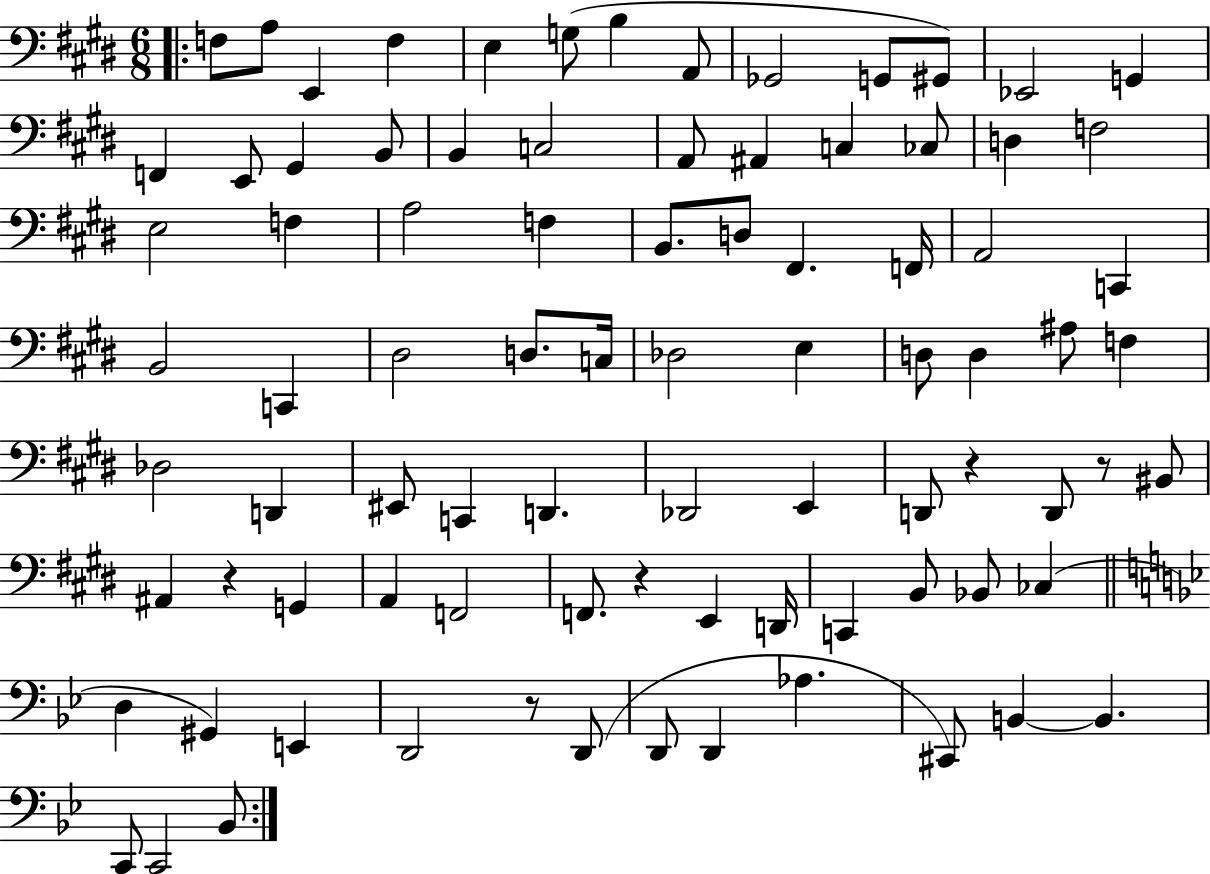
F3/e A3/e E2/q F3/q E3/q G3/e B3/q A2/e Gb2/h G2/e G#2/e Eb2/h G2/q F2/q E2/e G#2/q B2/e B2/q C3/h A2/e A#2/q C3/q Cb3/e D3/q F3/h E3/h F3/q A3/h F3/q B2/e. D3/e F#2/q. F2/s A2/h C2/q B2/h C2/q D#3/h D3/e. C3/s Db3/h E3/q D3/e D3/q A#3/e F3/q Db3/h D2/q E#2/e C2/q D2/q. Db2/h E2/q D2/e R/q D2/e R/e B#2/e A#2/q R/q G2/q A2/q F2/h F2/e. R/q E2/q D2/s C2/q B2/e Bb2/e Cb3/q D3/q G#2/q E2/q D2/h R/e D2/e D2/e D2/q Ab3/q. C#2/e B2/q B2/q. C2/e C2/h Bb2/e